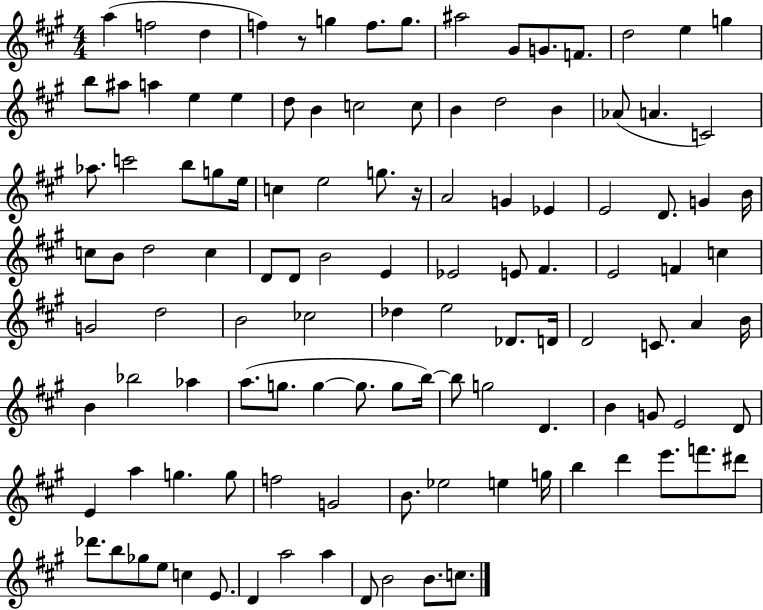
A5/q F5/h D5/q F5/q R/e G5/q F5/e. G5/e. A#5/h G#4/e G4/e. F4/e. D5/h E5/q G5/q B5/e A#5/e A5/q E5/q E5/q D5/e B4/q C5/h C5/e B4/q D5/h B4/q Ab4/e A4/q. C4/h Ab5/e. C6/h B5/e G5/e E5/s C5/q E5/h G5/e. R/s A4/h G4/q Eb4/q E4/h D4/e. G4/q B4/s C5/e B4/e D5/h C5/q D4/e D4/e B4/h E4/q Eb4/h E4/e F#4/q. E4/h F4/q C5/q G4/h D5/h B4/h Cb5/h Db5/q E5/h Db4/e. D4/s D4/h C4/e. A4/q B4/s B4/q Bb5/h Ab5/q A5/e. G5/e. G5/q G5/e. G5/e B5/s B5/e G5/h D4/q. B4/q G4/e E4/h D4/e E4/q A5/q G5/q. G5/e F5/h G4/h B4/e. Eb5/h E5/q G5/s B5/q D6/q E6/e. F6/e. D#6/e Db6/e. B5/e Gb5/e E5/e C5/q E4/e. D4/q A5/h A5/q D4/e B4/h B4/e. C5/e.